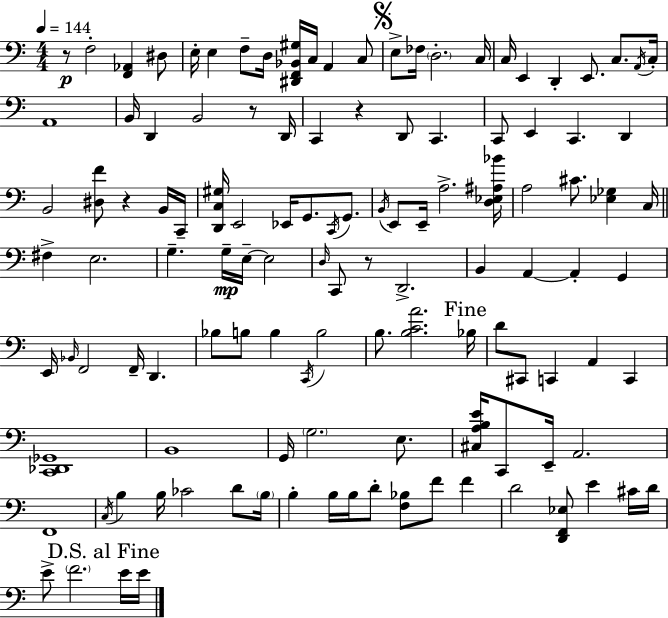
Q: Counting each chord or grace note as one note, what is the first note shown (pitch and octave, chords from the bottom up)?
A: F3